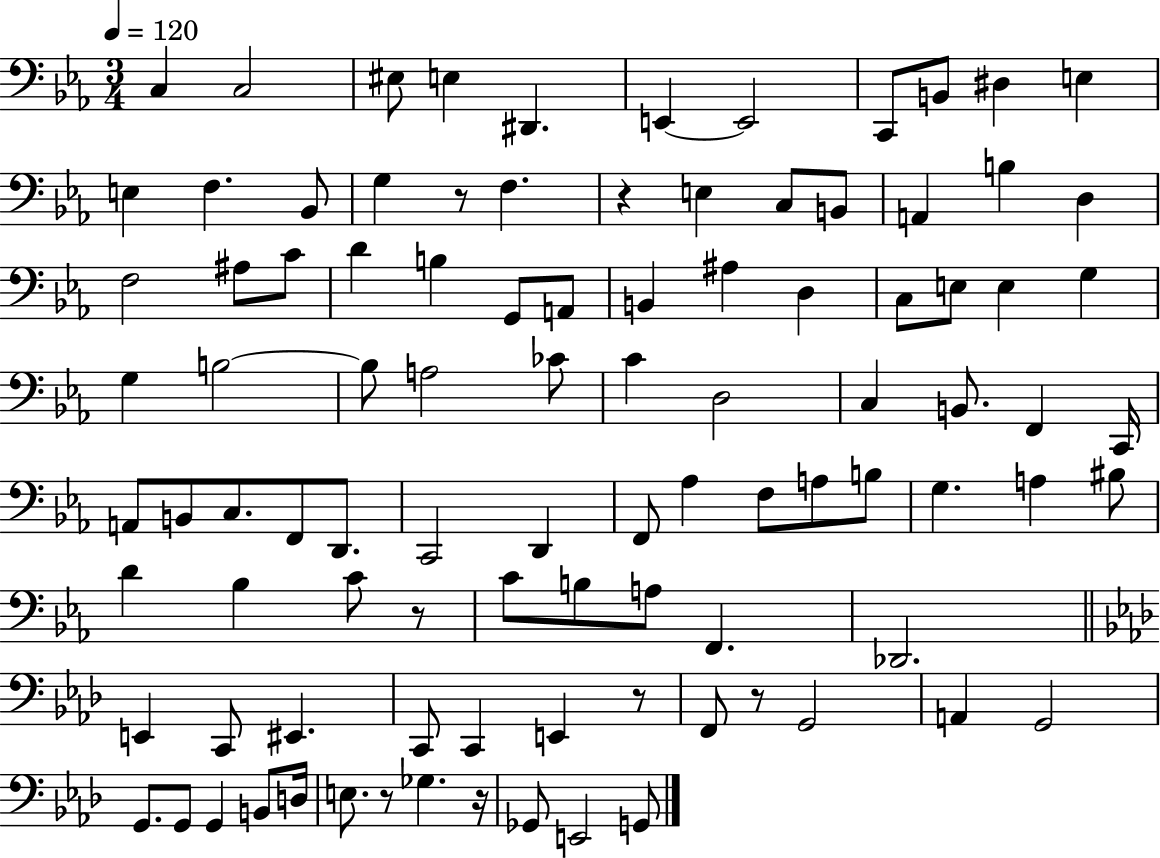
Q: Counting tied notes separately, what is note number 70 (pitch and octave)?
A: Db2